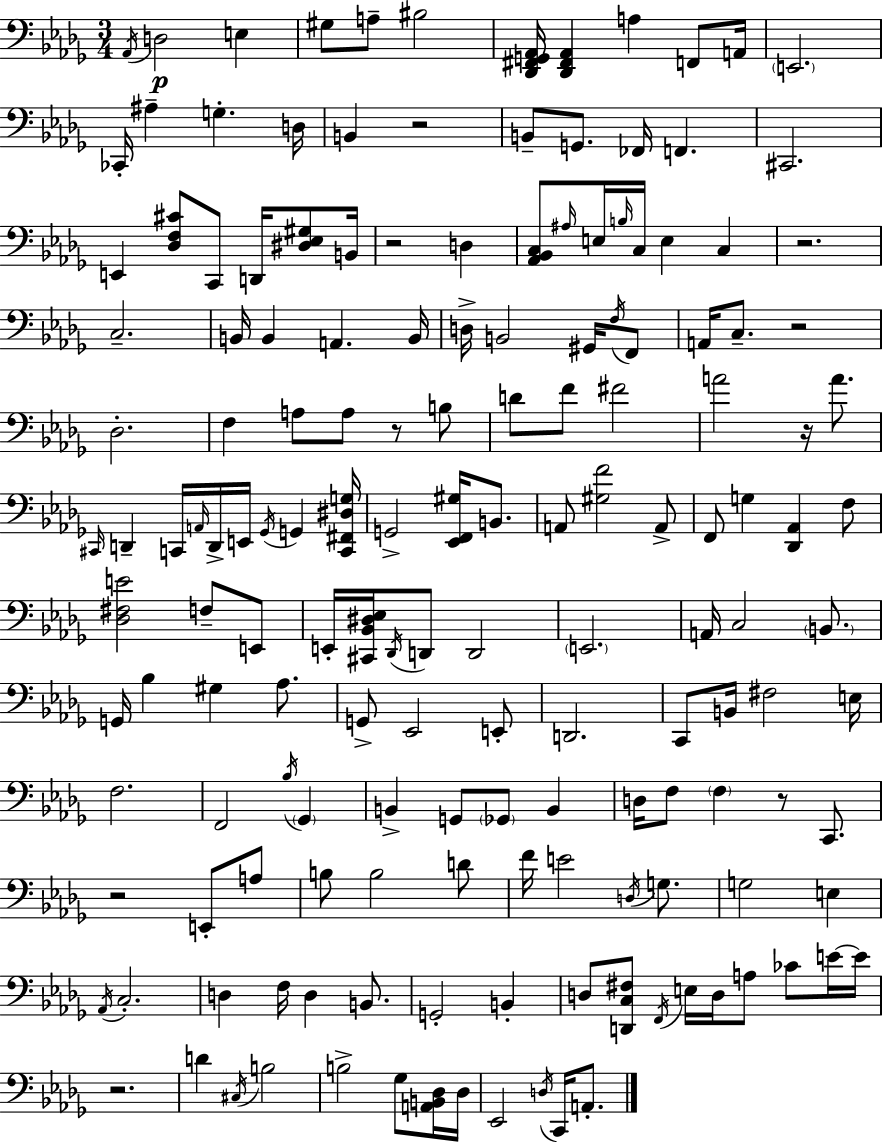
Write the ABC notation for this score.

X:1
T:
M:3/4
L:1/8
K:Bbm clef=bass
{/A,,/2} !p!=D,4 =E,2 | ^G, !tenuto!=A, ^B,4 | [D,,^F,,=G,,A,,]/2 [D,,^F,,A,,]2 =A,2 =F,, =A,,/2 | =E,,6 |
._C,,/2 !tenuto!^A,2 .=G,3 =D,/2 | =B,,2 z4 | !tenuto!=B,, =G,,3/2 _F,,/2 =F,,3 | ^C,,6 |
=E,,2 [D,F,^C] =C,, =D,,/2 [^D,_E,^G,] =B,,/2 | z4 =D,2 | [A,,B,,C,] {^A,/2} =E,/2 {=B,/2} C,/2 =E,2 C,2 | z6 |
!tenuto!C,6 | =B,,/2 =B,,2 =A,,3 =B,,/2 | !accent!=D,/2 =B,,4 ^G,,/2 {/F,/2} F,, | =A,,/2 !tenuto!C,3/2 z4 |
.D,6 | F,2 =A, =A, z =B, | =D F ^F4 | =A4 z/2 =A3/2 |
{^C,,/2} !tenuto!=D,,2 =C,,/2 {=A,,/2} !accent!=D,,/2 =E,,/2 {/G,,/2} =G,,2 [=C,,^F,,^D,=G,]/2 | !accent!=G,,4 [E,,F,,^G,]/2 =B,,3/2 | =A,, [^G,F]4 !accent!=A,, | F,, =G,2 [D,,A,,]2 F, |
[D,^F,=E]4 !tenuto!=F, =E,, | .=E,,/2 [^C,,B,,^D,_E,]/2 {/_D,,/2} =D,, =D,,4 | =E,,6 | =A,,/2 C,4 =B,,3/2 |
=G,,/2 B,2 ^G,2 A,3/2 | !accent!=G,, E,,4 .=E,, | =D,,6 | C,, =B,,/2 ^F,4 =E,/2 |
F,6 | F,,4 {/B,/2} G,,2 | !accent!=B,,2 =G,, _G,, =B,,2 | =D,/2 F, F,2 z C,,3/2 |
z4 .=E,, =A, | =B, =B,4 =D | F/2 =E4 {/=D,/2} =G,3/2 | =G,4 =E,2 |
{/A,,/2} .C,6 | =D,2 F,/2 =D,2 =B,,3/2 | .=G,,4 .=B,,2 | =D, [=D,,C,^F,] {/=F,,/2} =E,/2 =D,/2 =A, _C =E/2- =E/2 |
z6 | =D2 {/^C,/2} =B,4 | !accent!=B,4 G, [=A,,=B,,D,]/2 D,/2 | E,,4 {/=D,/2} C,,/2 .=A,,3/2 |]